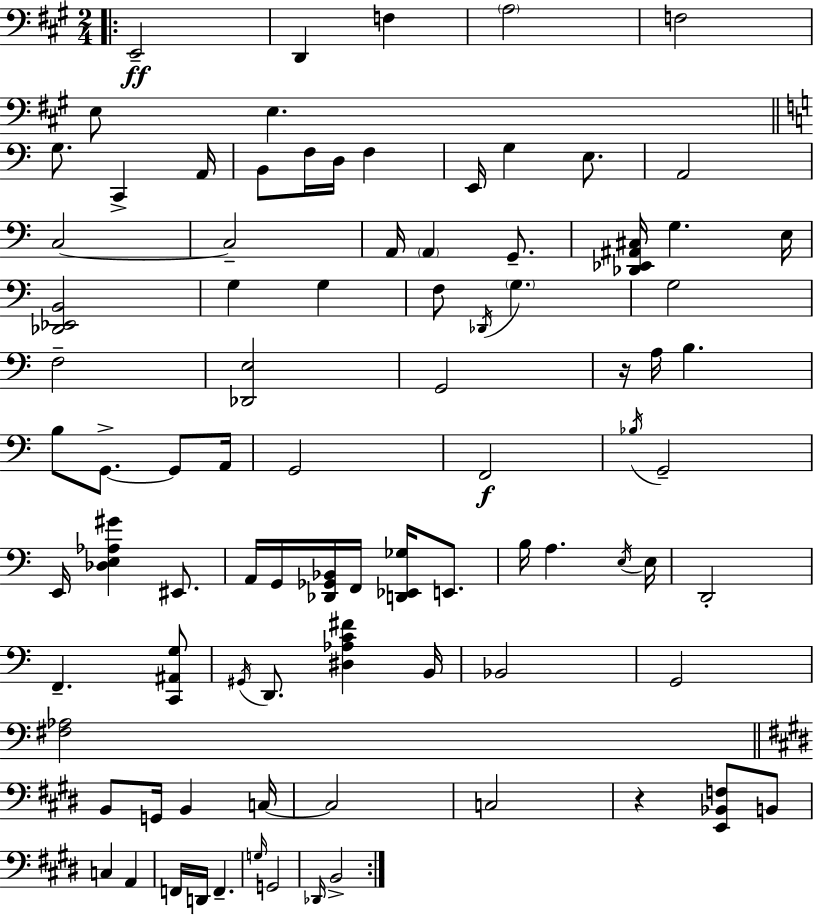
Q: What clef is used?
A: bass